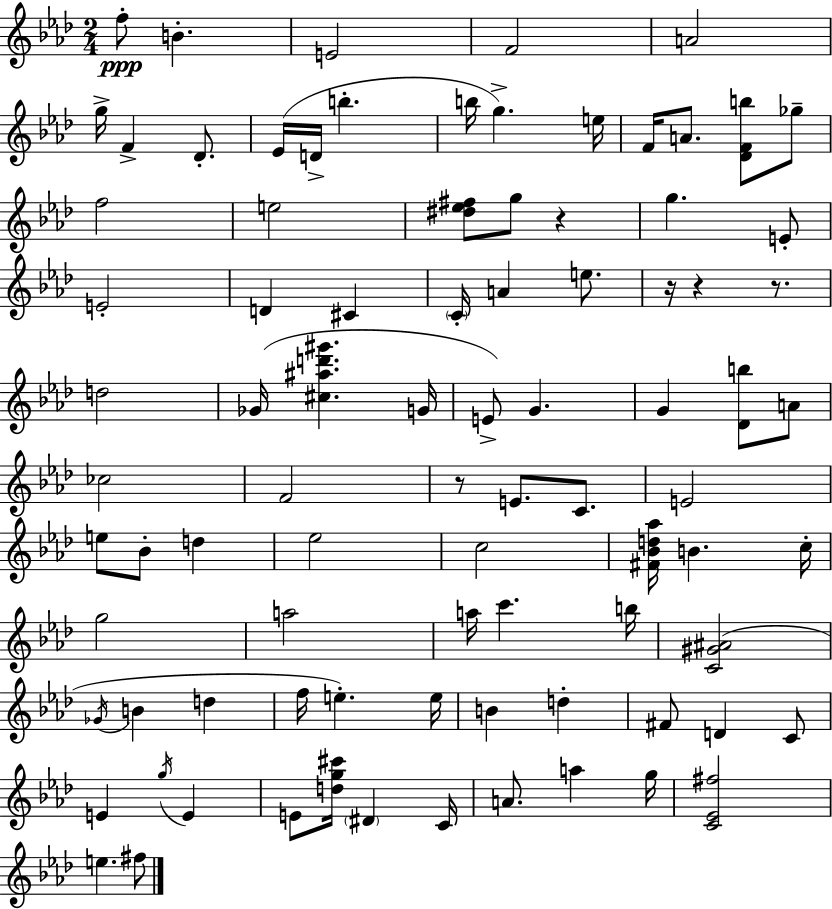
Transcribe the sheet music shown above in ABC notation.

X:1
T:
M:2/4
L:1/8
K:Ab
!ppp!.f .=B3 | =E4 | F4 | =A4 |
!accent!g/2 !accent!F2 .D3/2 | (E/2 !accent!=D/2 .=b3 | =b/2 !accent!g3) =e/2 | F/2 =A3/2 [DF=b] !tenuto!_g |
f4 | =e4 | [^de^f] g z2 | g3 .=E |
.=E4 | =D2 ^C2 | .C/2 =A2 =e3/2 | z/2 z2 z3/2 |
=d4 | (_G/2 [^c^a=d'^g']3 =G/2 | !accent!=E) G3 | G2 [D=b] =A |
_c4 | F4 | z =E3/2 C3/2 | =E4 |
=e .B =d2 | e4 | c4 | [^FB=da]/2 =B3 .c/2 |
g4 | =a4 | =a/2 c'3 =b/2 | ([C^G^A]4 |
{/_G/2} =B2 =d2 | f/2 .=e3) =e/2 | =B2 .=d2 | ^F =D2 C |
=E2 {/g/2} =E2 | =E [=dg^c']/2 ^D2 =C/2 | =A3/2 =a2 g/2 | [CE^f]4 |
=e3 ^f |]